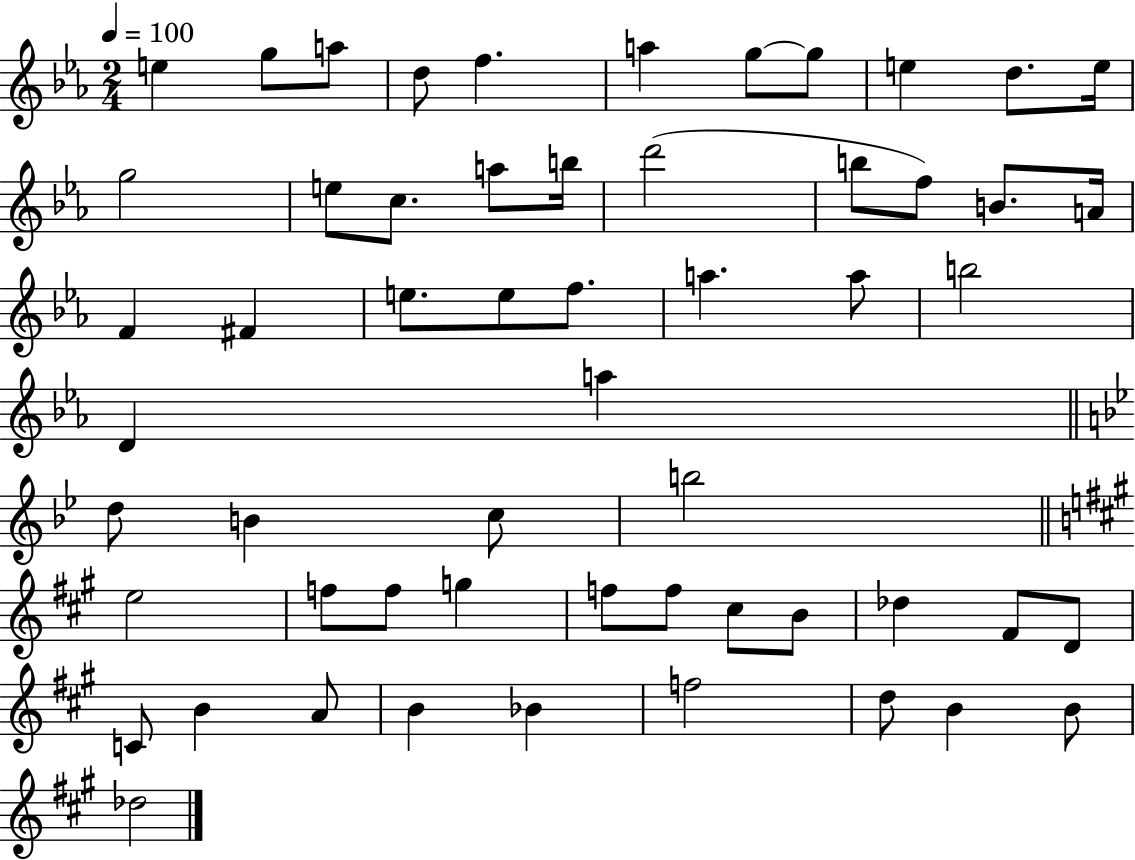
{
  \clef treble
  \numericTimeSignature
  \time 2/4
  \key ees \major
  \tempo 4 = 100
  e''4 g''8 a''8 | d''8 f''4. | a''4 g''8~ g''8 | e''4 d''8. e''16 | \break g''2 | e''8 c''8. a''8 b''16 | d'''2( | b''8 f''8) b'8. a'16 | \break f'4 fis'4 | e''8. e''8 f''8. | a''4. a''8 | b''2 | \break d'4 a''4 | \bar "||" \break \key g \minor d''8 b'4 c''8 | b''2 | \bar "||" \break \key a \major e''2 | f''8 f''8 g''4 | f''8 f''8 cis''8 b'8 | des''4 fis'8 d'8 | \break c'8 b'4 a'8 | b'4 bes'4 | f''2 | d''8 b'4 b'8 | \break des''2 | \bar "|."
}